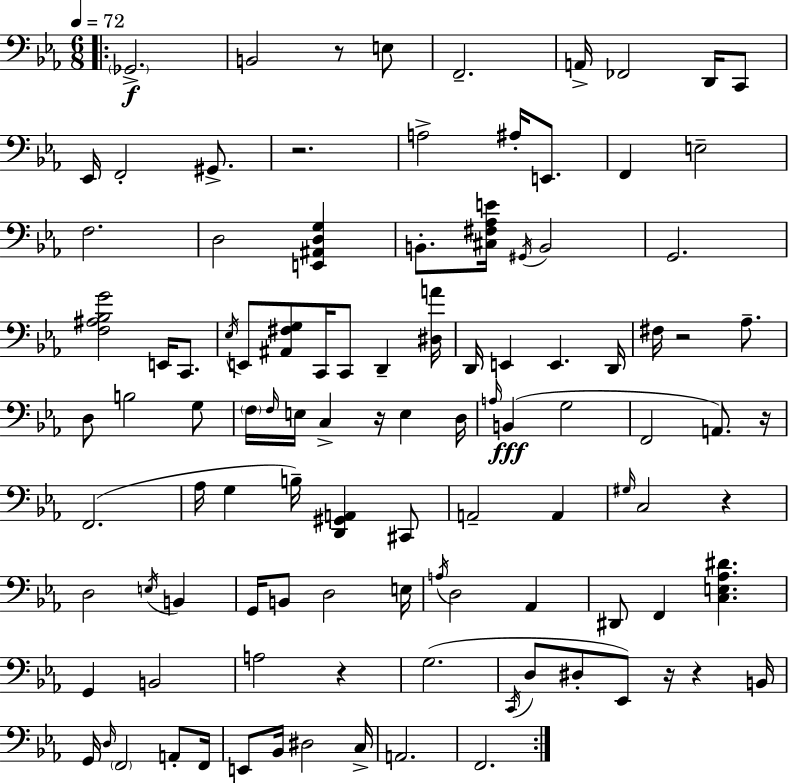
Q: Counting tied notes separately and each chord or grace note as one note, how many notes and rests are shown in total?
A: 106